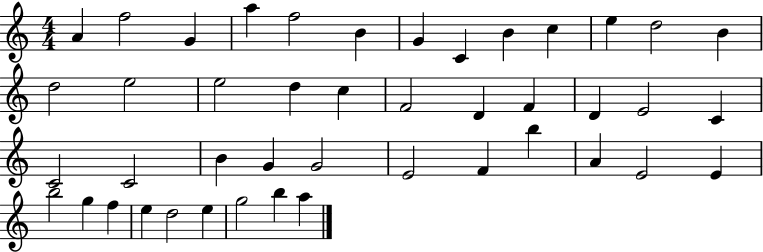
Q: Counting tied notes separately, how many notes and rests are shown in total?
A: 44